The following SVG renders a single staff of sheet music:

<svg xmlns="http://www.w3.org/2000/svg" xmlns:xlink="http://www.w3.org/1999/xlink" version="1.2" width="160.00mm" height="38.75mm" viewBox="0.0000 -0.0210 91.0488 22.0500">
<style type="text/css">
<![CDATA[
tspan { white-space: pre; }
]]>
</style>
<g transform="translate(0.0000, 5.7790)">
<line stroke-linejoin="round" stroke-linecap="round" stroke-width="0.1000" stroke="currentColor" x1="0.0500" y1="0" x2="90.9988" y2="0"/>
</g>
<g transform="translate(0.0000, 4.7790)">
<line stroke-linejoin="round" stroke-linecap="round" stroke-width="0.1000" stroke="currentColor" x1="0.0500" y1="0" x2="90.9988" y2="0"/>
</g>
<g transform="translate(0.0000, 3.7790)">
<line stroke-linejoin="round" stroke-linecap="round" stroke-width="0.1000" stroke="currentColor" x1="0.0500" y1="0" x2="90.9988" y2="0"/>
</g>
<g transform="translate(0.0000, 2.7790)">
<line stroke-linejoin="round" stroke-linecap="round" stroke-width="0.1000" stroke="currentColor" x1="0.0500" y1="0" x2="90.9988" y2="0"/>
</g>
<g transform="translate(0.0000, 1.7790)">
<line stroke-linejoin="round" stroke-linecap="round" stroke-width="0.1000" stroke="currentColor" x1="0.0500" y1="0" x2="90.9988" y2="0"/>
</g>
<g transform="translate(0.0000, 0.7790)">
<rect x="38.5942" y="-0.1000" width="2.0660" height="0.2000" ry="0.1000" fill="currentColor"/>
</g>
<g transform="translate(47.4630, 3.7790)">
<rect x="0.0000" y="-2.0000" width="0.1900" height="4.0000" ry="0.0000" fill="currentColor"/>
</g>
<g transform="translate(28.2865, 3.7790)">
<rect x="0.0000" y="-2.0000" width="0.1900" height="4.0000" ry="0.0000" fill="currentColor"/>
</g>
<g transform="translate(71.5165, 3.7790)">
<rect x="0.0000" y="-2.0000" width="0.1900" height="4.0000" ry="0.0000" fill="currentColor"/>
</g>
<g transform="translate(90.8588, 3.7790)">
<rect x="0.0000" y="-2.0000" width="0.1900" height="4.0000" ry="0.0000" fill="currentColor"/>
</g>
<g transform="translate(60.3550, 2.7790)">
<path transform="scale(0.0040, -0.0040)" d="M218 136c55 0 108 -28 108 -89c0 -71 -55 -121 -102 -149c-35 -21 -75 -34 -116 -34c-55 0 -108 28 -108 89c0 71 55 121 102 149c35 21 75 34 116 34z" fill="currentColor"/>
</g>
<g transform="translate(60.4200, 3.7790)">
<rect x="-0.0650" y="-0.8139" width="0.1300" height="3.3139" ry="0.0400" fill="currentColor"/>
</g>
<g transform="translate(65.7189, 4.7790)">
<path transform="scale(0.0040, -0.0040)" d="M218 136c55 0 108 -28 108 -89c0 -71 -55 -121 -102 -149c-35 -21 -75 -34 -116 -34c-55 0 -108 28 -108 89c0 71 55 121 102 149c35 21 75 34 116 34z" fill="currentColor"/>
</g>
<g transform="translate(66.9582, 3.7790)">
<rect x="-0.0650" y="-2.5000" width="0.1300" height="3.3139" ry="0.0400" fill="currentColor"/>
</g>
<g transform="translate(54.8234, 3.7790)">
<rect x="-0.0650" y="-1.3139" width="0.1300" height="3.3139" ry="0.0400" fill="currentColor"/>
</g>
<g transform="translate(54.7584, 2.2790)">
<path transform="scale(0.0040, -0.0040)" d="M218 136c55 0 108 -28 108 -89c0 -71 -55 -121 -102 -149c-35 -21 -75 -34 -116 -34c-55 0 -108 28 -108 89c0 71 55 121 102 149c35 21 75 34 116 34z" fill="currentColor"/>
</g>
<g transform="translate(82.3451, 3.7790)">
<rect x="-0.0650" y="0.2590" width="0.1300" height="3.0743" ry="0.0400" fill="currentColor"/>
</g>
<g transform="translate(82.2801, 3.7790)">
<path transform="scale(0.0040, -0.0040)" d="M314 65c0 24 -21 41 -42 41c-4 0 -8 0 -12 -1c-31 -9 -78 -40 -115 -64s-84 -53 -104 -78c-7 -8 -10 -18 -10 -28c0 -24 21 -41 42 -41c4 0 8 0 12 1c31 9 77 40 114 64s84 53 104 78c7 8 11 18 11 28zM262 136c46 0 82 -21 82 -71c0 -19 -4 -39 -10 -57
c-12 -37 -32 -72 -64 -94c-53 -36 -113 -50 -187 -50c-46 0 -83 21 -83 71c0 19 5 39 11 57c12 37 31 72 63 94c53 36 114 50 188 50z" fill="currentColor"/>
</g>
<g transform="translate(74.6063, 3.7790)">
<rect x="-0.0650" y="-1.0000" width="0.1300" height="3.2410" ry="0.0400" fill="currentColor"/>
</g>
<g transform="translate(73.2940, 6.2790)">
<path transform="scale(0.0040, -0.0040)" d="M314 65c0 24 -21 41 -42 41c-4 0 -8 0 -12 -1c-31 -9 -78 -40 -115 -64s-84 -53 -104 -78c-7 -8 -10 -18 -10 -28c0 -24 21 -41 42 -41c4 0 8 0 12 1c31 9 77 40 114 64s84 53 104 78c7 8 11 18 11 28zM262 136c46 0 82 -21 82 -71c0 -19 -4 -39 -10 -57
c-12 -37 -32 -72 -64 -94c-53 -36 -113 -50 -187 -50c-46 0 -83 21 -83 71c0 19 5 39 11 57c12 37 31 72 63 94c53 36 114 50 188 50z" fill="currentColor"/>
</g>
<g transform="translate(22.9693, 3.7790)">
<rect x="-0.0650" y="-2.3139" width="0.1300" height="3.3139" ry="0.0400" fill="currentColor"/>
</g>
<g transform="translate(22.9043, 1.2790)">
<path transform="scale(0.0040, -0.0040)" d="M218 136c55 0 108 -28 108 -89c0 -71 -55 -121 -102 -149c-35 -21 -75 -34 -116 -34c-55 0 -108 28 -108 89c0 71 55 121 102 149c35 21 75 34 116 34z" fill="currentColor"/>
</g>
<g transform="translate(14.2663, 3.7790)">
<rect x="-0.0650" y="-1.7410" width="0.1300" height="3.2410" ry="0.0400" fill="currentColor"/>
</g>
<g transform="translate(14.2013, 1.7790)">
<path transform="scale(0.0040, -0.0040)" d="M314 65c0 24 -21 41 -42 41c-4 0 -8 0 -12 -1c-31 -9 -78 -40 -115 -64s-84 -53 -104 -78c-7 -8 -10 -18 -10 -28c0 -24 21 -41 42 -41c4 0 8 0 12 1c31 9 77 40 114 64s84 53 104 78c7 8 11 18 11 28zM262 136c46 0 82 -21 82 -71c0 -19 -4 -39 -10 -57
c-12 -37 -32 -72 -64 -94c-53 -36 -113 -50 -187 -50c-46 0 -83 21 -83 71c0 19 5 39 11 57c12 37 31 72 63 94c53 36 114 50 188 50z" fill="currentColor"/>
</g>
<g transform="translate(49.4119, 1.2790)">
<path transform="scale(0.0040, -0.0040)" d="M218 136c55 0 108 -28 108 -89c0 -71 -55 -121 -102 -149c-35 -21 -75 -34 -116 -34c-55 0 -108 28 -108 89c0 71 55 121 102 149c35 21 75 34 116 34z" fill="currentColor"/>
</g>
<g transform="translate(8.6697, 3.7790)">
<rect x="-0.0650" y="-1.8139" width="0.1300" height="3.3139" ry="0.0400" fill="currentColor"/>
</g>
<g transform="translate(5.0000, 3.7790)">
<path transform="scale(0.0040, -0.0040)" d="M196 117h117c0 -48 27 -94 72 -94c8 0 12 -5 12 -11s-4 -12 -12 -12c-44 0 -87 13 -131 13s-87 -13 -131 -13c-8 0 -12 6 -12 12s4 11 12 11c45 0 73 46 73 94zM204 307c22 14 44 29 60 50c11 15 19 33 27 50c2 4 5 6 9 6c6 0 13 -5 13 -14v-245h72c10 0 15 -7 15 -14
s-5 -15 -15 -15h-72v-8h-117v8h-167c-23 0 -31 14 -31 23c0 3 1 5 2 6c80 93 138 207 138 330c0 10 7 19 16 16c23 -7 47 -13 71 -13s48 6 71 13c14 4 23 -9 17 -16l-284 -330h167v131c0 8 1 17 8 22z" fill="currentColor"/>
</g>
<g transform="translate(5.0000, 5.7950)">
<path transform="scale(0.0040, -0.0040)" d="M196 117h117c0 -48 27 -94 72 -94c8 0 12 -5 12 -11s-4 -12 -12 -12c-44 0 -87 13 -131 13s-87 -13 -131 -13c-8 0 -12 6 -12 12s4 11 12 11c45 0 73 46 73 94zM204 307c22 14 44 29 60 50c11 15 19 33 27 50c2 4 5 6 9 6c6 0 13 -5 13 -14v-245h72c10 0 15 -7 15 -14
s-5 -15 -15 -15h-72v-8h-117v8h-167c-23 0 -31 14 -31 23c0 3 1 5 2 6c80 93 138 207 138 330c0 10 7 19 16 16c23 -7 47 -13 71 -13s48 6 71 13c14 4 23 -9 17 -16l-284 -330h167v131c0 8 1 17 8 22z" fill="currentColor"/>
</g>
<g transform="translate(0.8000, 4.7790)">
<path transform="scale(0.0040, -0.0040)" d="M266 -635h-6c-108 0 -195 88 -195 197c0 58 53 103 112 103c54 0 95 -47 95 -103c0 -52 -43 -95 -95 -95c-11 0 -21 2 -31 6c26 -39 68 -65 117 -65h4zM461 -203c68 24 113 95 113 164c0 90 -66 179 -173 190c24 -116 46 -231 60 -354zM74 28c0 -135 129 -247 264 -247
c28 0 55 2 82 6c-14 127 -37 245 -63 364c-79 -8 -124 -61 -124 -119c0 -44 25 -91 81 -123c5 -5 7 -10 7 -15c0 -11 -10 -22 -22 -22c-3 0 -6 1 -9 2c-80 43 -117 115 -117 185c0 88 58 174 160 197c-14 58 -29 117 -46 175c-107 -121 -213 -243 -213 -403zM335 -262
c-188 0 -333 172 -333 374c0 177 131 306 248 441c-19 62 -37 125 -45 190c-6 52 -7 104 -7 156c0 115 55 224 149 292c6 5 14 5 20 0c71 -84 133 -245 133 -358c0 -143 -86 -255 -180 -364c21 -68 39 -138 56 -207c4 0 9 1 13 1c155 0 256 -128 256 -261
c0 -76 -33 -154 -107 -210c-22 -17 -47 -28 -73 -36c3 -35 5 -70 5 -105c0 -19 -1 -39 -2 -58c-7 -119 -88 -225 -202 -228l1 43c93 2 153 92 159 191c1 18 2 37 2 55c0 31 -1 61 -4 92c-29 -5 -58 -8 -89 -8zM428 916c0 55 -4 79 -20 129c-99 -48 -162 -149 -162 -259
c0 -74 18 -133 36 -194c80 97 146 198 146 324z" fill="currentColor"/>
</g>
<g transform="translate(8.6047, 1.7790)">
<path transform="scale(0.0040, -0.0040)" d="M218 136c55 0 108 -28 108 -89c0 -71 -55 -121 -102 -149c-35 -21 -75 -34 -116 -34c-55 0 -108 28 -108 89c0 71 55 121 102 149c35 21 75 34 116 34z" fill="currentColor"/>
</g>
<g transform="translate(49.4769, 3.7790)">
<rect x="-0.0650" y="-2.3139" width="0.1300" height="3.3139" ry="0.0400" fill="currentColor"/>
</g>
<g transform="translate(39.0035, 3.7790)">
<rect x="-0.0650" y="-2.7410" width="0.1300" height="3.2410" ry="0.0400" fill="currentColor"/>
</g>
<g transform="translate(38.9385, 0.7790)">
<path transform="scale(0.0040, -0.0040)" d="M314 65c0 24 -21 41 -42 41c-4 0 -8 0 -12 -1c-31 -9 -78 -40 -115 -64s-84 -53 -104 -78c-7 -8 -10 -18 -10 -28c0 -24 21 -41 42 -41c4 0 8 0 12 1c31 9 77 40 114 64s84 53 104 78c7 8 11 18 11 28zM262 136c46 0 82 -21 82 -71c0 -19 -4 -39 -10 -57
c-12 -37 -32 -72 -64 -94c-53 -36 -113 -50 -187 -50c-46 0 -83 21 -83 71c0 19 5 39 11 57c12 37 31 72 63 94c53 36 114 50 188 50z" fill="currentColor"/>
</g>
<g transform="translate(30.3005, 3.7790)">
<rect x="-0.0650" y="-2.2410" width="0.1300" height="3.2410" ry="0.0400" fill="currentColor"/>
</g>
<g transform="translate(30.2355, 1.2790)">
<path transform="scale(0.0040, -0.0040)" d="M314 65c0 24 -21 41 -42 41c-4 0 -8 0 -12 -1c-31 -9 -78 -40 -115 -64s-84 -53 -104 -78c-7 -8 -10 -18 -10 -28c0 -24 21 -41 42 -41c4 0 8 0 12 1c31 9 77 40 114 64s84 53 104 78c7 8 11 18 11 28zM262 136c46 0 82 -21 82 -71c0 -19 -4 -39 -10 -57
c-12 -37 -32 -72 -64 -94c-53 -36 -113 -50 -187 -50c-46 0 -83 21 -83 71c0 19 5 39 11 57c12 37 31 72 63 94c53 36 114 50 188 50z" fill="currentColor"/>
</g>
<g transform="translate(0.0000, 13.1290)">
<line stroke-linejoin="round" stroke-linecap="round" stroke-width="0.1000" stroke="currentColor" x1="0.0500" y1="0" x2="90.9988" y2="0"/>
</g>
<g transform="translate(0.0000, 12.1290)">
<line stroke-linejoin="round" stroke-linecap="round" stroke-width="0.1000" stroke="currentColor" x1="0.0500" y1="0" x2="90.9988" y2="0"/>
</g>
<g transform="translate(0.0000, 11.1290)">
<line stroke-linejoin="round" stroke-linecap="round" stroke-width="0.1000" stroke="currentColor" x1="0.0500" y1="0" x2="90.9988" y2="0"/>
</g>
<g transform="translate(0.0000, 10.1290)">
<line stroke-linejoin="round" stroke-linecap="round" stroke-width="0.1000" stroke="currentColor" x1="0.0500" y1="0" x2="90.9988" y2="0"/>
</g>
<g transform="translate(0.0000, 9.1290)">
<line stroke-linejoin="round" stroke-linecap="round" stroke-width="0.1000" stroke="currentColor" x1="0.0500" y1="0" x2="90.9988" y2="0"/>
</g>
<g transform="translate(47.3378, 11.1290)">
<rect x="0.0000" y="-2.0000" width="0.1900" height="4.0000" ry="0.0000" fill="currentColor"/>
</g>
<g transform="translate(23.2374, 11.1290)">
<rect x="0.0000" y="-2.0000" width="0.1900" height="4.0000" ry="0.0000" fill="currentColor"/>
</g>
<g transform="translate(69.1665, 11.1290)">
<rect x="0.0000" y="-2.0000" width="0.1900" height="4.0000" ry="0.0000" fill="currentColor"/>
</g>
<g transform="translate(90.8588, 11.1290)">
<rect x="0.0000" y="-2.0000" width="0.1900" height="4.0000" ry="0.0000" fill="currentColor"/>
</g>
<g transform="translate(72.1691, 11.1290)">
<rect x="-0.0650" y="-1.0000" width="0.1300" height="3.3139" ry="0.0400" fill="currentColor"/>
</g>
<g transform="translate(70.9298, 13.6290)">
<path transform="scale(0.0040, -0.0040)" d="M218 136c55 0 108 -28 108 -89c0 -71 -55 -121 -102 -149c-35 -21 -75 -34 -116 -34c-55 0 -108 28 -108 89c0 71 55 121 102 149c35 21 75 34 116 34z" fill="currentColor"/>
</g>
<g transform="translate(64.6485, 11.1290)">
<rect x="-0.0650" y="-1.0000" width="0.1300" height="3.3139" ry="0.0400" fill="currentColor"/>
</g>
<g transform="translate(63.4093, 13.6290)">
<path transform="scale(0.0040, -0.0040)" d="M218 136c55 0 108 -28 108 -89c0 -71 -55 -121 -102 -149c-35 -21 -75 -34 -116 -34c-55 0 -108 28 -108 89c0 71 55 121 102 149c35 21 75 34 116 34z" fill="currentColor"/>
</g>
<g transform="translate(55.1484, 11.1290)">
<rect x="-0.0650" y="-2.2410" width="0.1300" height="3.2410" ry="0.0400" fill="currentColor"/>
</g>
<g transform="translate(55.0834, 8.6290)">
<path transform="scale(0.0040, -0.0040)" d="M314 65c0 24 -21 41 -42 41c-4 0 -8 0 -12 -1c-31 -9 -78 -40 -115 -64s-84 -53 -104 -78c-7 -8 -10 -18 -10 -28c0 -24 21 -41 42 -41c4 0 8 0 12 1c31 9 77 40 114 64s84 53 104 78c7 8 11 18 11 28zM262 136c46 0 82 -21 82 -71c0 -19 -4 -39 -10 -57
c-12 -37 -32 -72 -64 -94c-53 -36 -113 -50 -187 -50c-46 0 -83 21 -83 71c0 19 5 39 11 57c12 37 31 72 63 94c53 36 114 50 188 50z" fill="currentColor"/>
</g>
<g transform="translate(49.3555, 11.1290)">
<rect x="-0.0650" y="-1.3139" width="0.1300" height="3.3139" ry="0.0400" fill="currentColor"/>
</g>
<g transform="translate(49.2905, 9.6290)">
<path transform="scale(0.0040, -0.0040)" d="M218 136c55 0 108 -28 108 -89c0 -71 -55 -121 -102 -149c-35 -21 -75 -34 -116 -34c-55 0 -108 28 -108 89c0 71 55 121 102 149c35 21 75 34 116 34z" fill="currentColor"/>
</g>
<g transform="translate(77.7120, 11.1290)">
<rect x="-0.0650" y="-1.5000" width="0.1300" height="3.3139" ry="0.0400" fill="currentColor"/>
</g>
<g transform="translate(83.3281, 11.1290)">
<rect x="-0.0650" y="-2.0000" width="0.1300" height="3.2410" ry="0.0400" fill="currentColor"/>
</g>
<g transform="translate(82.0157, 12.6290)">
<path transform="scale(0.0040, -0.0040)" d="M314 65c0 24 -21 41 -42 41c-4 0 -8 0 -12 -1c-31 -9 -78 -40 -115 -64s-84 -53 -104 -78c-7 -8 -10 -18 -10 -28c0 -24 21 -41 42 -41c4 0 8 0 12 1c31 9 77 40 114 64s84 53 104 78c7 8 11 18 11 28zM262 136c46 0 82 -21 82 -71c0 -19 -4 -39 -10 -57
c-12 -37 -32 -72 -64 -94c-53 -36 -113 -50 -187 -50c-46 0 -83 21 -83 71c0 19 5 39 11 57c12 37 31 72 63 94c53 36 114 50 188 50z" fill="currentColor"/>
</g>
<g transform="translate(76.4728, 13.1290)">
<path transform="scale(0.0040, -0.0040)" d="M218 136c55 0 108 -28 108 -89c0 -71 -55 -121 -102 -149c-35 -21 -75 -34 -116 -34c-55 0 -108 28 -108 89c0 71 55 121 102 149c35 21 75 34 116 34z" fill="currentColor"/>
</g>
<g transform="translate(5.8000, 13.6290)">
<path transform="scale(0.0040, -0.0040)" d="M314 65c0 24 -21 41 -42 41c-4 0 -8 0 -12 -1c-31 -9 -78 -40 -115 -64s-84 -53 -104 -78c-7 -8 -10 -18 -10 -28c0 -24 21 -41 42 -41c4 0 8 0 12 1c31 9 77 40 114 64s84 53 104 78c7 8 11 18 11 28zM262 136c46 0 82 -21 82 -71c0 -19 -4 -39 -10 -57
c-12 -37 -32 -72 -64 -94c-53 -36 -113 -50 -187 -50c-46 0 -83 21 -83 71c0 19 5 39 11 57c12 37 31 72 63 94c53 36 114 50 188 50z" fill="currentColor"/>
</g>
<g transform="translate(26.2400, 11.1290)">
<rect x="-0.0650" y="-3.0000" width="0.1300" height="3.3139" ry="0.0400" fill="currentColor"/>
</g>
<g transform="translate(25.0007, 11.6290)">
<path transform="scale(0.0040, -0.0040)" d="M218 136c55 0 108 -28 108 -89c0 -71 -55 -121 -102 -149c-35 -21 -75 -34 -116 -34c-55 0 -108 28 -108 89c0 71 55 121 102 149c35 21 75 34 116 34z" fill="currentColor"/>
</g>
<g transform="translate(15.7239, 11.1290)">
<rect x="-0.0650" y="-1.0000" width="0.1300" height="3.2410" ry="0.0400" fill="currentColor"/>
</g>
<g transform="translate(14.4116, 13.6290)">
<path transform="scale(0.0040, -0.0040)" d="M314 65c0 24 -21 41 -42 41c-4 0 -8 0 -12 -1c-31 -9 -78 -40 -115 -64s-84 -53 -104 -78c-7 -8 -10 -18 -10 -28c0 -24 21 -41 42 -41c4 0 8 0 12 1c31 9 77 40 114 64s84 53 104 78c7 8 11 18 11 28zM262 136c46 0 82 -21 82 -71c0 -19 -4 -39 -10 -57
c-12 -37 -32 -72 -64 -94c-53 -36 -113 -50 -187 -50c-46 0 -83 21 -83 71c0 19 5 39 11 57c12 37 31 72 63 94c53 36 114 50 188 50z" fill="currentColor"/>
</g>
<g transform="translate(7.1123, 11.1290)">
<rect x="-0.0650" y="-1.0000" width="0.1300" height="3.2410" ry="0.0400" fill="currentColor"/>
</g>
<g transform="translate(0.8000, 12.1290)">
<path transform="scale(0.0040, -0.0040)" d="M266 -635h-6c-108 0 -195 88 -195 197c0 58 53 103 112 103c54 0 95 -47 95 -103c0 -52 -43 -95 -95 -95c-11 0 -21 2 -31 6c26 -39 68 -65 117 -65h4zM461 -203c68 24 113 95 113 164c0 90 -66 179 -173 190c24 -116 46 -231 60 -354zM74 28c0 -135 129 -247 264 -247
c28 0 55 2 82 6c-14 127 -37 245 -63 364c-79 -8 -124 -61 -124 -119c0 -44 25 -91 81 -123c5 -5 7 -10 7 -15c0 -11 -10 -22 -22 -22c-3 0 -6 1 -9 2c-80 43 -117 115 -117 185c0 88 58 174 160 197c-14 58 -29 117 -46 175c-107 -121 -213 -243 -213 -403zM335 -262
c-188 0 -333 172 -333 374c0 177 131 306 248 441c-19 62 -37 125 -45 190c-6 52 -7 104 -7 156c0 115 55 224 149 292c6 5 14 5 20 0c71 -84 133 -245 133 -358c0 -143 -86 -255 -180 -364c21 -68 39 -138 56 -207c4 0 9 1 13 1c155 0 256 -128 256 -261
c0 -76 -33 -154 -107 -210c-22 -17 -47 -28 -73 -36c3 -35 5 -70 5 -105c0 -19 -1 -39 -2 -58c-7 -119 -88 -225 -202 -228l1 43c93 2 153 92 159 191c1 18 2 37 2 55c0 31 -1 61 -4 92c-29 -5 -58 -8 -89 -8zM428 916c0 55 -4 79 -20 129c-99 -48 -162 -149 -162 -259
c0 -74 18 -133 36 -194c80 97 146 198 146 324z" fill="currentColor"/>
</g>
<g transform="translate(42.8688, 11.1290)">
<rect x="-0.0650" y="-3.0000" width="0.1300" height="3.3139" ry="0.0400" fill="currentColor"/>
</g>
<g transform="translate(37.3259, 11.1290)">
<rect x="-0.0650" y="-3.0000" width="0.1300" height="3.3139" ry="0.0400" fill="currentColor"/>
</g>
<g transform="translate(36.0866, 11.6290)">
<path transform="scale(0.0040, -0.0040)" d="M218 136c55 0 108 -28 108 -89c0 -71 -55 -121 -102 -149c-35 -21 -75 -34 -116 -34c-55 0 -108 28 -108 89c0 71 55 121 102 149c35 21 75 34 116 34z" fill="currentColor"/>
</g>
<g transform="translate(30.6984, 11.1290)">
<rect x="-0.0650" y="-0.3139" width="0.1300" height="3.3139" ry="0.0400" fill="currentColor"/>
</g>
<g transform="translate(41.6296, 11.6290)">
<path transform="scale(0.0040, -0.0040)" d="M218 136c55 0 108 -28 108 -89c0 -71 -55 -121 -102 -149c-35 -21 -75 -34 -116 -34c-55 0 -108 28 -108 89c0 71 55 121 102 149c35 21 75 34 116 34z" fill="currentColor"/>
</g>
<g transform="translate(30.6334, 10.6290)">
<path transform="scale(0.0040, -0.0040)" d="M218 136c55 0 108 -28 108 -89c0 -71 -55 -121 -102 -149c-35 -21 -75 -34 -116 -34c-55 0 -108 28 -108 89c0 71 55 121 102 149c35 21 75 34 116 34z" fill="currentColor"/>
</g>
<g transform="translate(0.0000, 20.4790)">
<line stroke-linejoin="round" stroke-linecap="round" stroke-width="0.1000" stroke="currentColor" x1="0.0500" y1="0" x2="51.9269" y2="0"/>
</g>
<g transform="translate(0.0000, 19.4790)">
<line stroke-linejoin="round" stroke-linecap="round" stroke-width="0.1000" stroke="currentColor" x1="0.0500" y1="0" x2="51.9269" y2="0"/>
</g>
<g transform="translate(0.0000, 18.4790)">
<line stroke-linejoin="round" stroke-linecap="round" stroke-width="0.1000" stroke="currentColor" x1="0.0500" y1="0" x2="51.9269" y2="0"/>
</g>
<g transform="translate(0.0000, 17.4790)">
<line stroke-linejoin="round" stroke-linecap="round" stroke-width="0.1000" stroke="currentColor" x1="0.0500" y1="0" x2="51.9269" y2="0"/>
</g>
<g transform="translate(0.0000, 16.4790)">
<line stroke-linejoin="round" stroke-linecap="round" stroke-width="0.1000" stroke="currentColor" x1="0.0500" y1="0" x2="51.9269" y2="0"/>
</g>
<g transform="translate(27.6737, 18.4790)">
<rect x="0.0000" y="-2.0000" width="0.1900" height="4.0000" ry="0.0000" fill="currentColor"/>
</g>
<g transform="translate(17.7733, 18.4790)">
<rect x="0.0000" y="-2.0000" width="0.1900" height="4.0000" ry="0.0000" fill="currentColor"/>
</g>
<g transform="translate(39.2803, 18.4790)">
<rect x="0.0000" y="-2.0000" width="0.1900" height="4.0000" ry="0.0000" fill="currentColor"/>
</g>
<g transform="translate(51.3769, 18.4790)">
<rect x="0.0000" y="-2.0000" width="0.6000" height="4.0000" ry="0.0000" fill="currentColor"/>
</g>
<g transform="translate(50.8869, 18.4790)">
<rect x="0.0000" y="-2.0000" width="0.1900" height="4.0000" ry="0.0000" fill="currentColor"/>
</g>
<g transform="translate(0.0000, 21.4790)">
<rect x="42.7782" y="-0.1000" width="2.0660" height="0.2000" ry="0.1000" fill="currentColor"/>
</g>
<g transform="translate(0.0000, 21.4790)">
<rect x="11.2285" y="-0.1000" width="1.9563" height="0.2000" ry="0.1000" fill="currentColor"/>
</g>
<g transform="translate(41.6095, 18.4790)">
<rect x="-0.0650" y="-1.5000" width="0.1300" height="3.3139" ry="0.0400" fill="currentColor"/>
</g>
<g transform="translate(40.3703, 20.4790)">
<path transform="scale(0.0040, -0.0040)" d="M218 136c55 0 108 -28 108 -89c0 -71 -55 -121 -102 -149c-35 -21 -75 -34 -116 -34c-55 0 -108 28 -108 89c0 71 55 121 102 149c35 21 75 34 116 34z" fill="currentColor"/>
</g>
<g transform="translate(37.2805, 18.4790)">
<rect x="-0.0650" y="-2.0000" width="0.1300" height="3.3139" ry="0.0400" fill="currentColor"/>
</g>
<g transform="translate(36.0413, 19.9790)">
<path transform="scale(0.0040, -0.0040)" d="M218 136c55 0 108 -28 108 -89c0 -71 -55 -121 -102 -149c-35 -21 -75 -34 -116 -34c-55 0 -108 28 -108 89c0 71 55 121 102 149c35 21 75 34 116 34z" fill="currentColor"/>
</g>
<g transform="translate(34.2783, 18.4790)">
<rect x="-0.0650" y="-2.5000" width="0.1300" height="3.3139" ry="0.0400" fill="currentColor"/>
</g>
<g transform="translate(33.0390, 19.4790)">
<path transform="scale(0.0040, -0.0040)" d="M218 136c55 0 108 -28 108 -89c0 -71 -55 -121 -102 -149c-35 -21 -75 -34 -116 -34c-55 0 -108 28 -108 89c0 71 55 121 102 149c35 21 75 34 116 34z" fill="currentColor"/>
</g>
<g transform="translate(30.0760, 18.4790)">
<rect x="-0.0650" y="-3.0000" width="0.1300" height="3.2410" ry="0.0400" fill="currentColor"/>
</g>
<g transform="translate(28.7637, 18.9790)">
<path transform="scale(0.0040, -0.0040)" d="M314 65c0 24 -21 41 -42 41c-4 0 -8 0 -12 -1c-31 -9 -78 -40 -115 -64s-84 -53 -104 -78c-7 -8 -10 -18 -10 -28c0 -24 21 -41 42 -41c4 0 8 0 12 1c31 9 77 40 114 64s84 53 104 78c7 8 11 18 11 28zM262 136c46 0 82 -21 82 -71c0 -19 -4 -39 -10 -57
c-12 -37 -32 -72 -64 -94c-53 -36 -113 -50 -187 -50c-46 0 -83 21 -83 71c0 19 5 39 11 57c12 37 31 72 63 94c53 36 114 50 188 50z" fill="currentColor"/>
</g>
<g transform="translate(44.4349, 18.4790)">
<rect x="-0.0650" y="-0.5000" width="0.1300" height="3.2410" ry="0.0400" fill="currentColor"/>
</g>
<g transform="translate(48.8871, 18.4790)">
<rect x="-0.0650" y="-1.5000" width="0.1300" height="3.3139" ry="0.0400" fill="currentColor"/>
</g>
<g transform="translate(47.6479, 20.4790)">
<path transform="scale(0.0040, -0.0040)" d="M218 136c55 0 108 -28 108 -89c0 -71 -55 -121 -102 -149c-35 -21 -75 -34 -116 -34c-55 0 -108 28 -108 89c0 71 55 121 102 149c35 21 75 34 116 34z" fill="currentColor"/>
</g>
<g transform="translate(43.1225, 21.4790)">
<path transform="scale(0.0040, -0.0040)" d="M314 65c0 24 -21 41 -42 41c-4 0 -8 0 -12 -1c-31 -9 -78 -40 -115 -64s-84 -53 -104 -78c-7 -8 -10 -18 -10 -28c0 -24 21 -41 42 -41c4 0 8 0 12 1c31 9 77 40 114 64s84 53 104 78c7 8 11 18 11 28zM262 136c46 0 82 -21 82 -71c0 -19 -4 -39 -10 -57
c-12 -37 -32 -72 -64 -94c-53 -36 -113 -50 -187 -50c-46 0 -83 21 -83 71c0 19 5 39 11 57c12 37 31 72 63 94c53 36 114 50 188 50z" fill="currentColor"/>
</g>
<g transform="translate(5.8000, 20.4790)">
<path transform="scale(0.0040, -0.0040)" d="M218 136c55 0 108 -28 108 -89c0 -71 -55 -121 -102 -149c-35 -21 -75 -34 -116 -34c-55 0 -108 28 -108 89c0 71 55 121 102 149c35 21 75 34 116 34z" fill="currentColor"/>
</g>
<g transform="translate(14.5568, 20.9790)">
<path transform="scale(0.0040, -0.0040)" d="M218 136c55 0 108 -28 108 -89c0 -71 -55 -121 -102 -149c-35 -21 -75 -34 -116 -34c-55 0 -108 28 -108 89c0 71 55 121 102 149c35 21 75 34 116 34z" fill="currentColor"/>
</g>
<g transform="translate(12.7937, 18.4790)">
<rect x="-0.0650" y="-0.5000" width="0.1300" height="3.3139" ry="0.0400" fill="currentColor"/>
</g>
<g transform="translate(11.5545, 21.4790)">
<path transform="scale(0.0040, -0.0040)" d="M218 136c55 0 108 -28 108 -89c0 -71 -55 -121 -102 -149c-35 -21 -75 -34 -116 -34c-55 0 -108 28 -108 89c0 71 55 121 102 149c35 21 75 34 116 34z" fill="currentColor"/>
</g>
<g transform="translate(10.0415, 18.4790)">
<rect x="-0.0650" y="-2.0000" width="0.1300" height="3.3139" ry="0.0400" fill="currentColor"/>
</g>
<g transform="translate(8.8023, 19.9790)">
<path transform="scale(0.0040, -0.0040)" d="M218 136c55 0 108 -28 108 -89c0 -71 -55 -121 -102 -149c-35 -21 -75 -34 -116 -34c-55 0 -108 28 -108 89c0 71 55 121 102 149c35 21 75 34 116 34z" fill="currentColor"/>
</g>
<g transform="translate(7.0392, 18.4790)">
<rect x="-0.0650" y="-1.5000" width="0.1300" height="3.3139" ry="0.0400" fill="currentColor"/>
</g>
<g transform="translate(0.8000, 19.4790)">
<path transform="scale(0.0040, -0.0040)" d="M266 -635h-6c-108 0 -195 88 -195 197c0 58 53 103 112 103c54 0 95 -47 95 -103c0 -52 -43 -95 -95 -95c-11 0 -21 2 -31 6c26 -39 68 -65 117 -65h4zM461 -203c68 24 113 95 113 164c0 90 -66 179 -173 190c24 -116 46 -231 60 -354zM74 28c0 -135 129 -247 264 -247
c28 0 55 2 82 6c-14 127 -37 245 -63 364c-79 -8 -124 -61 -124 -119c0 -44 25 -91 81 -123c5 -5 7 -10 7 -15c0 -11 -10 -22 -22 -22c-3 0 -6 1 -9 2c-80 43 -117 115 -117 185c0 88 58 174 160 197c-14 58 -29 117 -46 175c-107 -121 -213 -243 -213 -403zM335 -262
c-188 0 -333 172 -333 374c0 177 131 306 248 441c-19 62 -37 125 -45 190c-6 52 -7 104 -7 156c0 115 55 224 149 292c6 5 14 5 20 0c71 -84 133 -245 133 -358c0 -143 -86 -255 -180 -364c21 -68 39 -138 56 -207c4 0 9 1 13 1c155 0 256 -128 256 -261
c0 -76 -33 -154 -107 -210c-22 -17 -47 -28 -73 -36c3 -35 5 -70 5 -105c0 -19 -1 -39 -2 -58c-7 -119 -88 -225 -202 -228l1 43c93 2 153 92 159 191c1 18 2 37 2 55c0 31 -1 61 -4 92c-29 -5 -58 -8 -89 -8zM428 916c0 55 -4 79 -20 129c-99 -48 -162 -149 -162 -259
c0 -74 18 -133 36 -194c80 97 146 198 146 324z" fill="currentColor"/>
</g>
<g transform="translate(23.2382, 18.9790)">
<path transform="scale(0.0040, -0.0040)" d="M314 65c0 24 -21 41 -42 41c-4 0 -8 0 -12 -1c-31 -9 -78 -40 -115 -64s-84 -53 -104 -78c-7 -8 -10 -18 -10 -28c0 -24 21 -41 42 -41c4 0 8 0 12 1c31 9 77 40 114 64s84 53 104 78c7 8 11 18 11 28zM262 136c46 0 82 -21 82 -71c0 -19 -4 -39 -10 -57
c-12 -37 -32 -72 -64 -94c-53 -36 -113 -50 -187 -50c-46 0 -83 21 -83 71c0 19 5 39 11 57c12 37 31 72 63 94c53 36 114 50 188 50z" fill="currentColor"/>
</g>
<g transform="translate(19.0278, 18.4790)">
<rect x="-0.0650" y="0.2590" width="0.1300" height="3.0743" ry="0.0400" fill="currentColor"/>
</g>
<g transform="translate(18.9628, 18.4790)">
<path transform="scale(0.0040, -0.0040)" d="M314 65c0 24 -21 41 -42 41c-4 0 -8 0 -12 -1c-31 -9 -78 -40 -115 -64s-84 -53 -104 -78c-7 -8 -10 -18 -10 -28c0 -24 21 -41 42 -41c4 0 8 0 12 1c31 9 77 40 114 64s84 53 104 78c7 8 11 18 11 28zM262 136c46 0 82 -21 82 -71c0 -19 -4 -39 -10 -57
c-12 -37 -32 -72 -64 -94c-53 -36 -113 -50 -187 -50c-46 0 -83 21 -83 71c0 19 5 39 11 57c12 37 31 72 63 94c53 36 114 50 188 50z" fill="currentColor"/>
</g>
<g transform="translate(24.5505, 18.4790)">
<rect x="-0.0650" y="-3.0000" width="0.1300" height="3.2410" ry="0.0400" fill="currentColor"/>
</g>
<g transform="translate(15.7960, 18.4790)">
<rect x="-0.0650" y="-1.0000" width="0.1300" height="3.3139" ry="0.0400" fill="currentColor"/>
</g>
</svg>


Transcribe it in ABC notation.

X:1
T:
M:4/4
L:1/8
K:C
f2 f4 g2 | g4 a4 | g2 e2 d2 G2 | D4 B4 |
D4 D4 | A2 c2 A2 A2 | e2 g4 D2 | D2 E2 F4 |
E2 F2 C2 D2 | B4 A4 | A4 G2 F2 | E2 C4 E2 |]